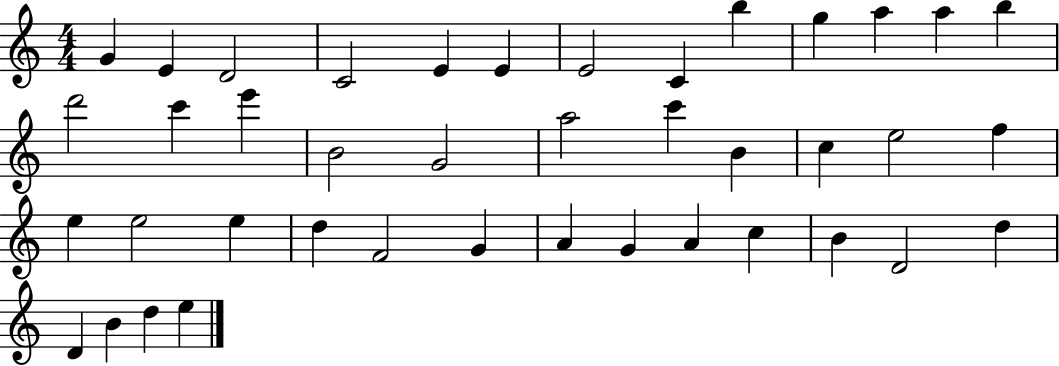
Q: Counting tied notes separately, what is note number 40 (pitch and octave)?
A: D5